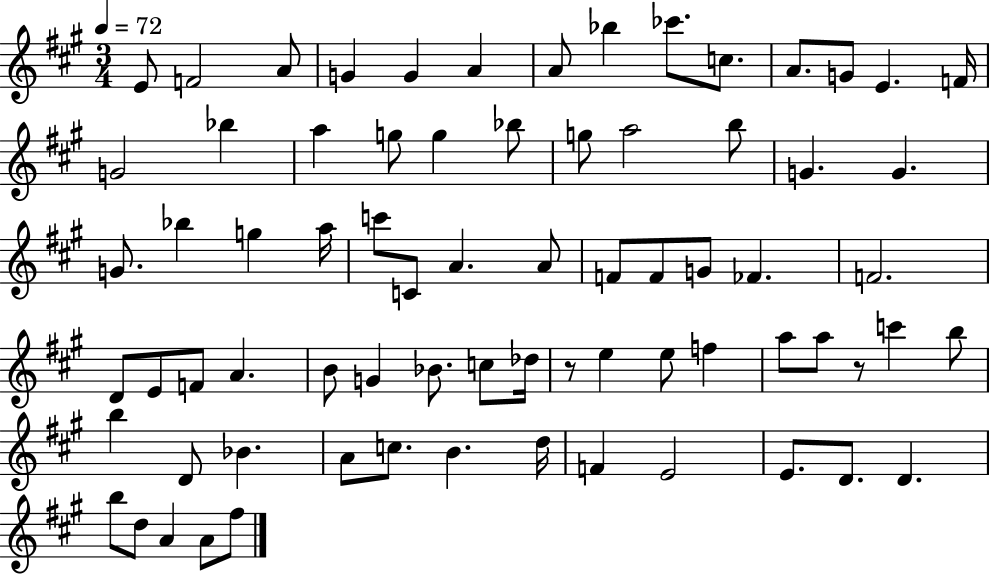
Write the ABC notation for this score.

X:1
T:
M:3/4
L:1/8
Q:1/4=72
K:A
E =F4 A | =G2 =G2 A2 | A _b2 _c'3/2 =c3/2 | A3/2 =G E3 =F/2 |
=G4 _b2 | a2 =g =g2 _b | =g a4 b | =G3 =G3 |
=G3/2 _b2 =g2 a/2 | =c' =C A3 A | =F =F =G _F3 | =F6 |
D E =F A3 | B =G2 _B3/2 =c _d/2 | z e2 e =f2 | a a z =c'2 b |
b2 D _B3 | A =c3/2 B3 d/2 | =F2 E4 | E3/2 D3/2 D3 |
b d A2 A f |]